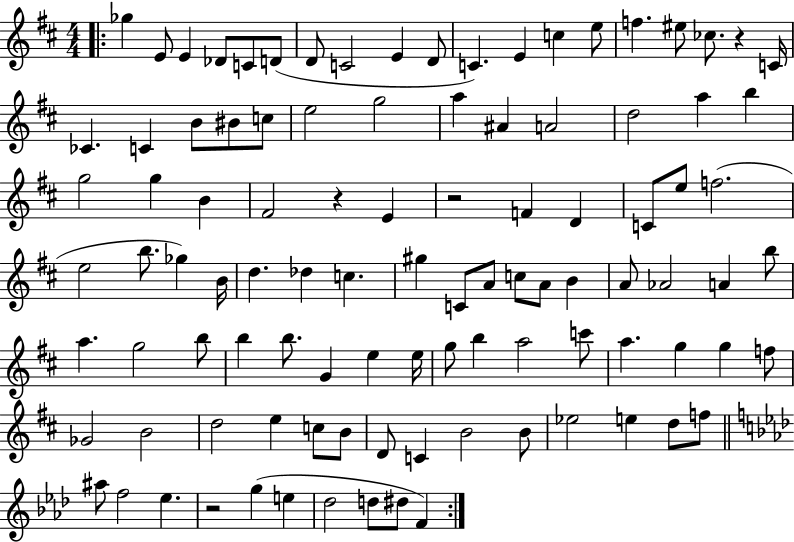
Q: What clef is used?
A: treble